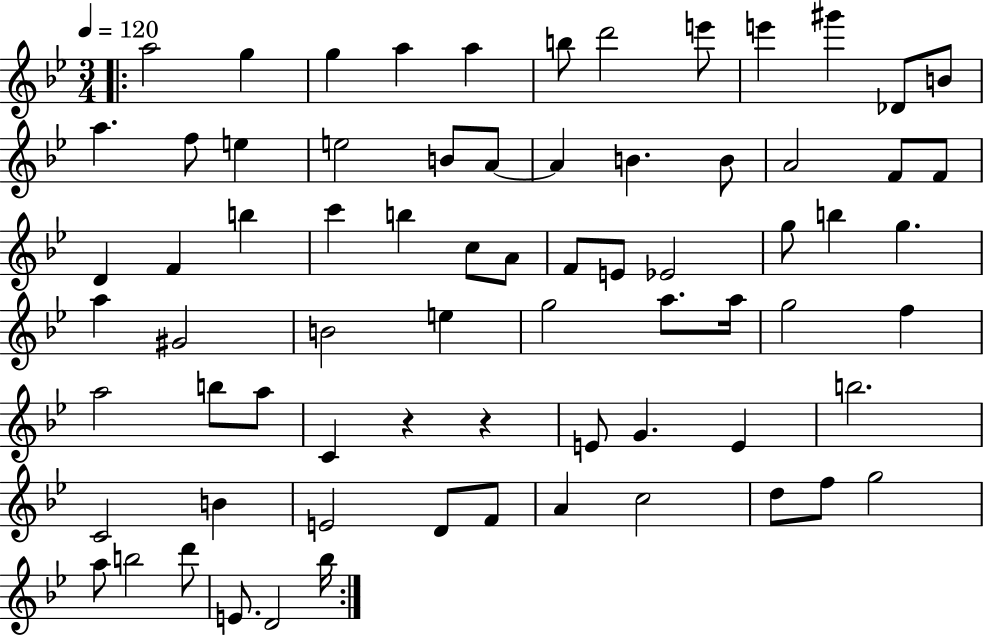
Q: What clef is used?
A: treble